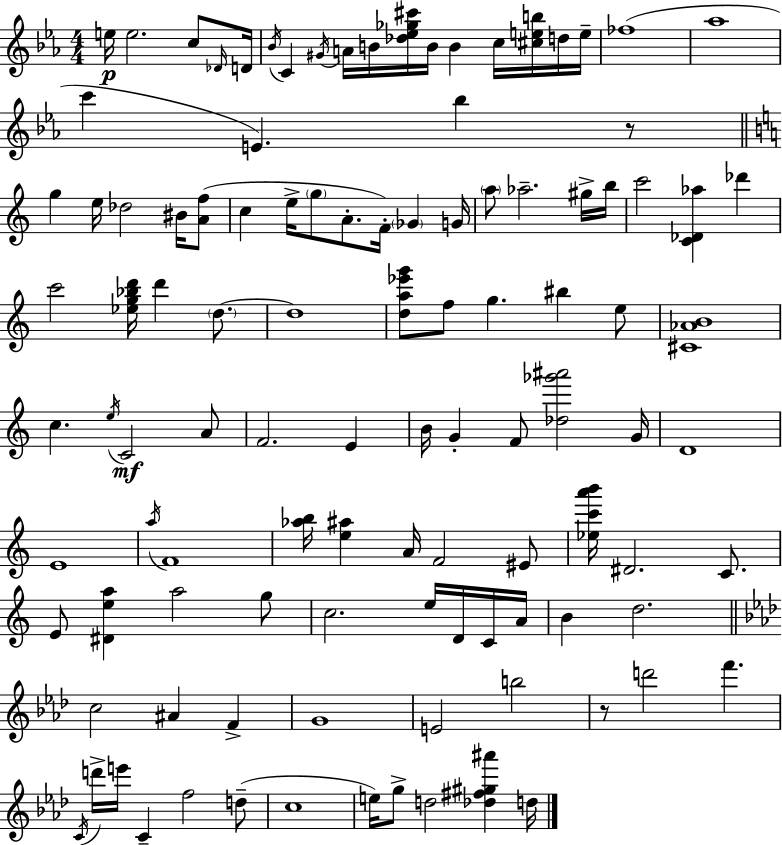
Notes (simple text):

E5/s E5/h. C5/e {Db4/s} D4/s {Bb4/s} C4/q {G#4/s} A4/s B4/s [Db5,Eb5,Gb5,C#6]/s B4/s B4/q C5/s [C#5,E5,B5]/s D5/s E5/s Fb5/w Ab5/w C6/q E4/q. Bb5/q R/e G5/q E5/s Db5/h B#4/s [A4,F5]/e C5/q E5/s G5/e A4/e. F4/s Gb4/q G4/s A5/e Ab5/h. G#5/s B5/s C6/h [C4,Db4,Ab5]/q Db6/q C6/h [Eb5,G5,Bb5,D6]/s D6/q D5/e. D5/w [D5,A5,Eb6,G6]/e F5/e G5/q. B#5/q E5/e [C#4,Ab4,B4]/w C5/q. {E5/s} C4/h A4/e F4/h. E4/q B4/s G4/q F4/e [Db5,Gb6,A#6]/h G4/s D4/w E4/w {A5/s} F4/w [Ab5,B5]/s [E5,A#5]/q A4/s F4/h E#4/e [Eb5,C6,A6,B6]/s D#4/h. C4/e. E4/e [D#4,E5,A5]/q A5/h G5/e C5/h. E5/s D4/s C4/s A4/s B4/q D5/h. C5/h A#4/q F4/q G4/w E4/h B5/h R/e D6/h F6/q. {C4/s} D6/s E6/s C4/q F5/h D5/e C5/w E5/s G5/e D5/h [Db5,F#5,G#5,A#6]/q D5/s